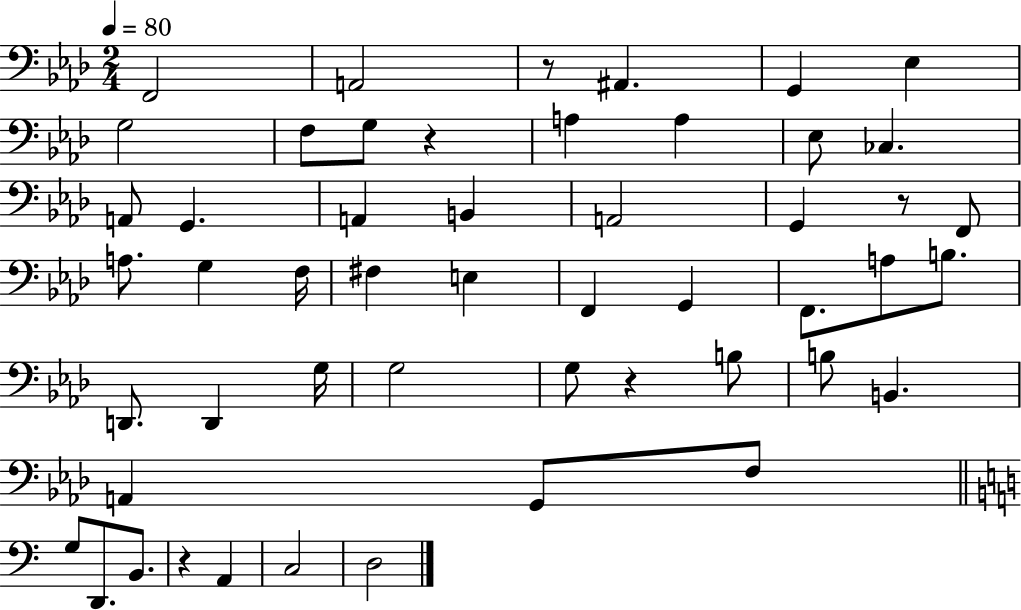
X:1
T:
M:2/4
L:1/8
Q:1/4=80
K:Ab clef=bass
F,,4 | =A,,4 | z ^A,,3 | G,,2 E,2 |
G,4 | F, G, z2 | =A,2 =A,2 | E, _C,3 |
=A,, G,,3 | =A,,2 =B,,2 | =A,,4 | G,,2 z F,, |
=A,3/2 G,2 F,/2 | ^F,2 =E,2 | F,,2 G,,2 | F,,3/2 =A, =B,3/2 |
=D,,3/2 =D,,2 G,/2 | G,4 | G, z2 =B, | =B, =B,,3 |
=A,,2 G,, F, ||
K:C clef=bass
G, D,,3/2 B,,3/2 | z2 A,,2 | C,4 | D,4 |]